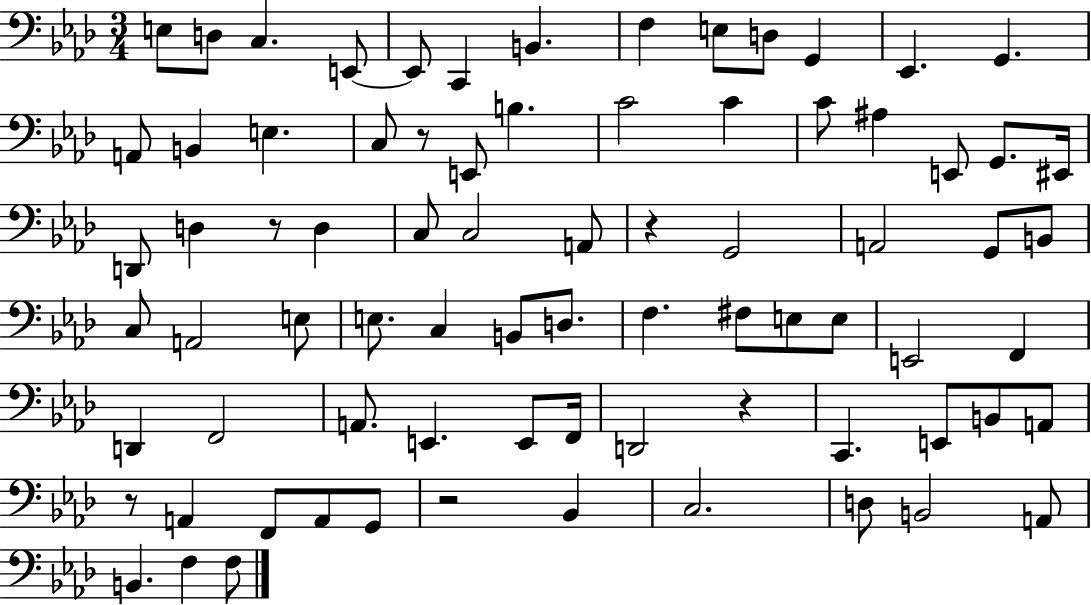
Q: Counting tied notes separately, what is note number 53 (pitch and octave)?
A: E2